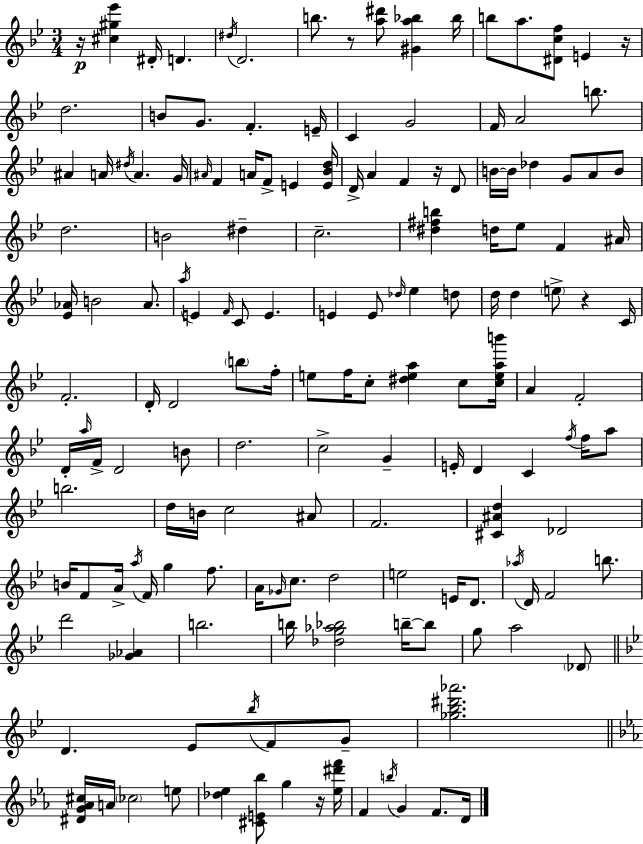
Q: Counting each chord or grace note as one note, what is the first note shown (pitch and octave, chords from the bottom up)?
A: [C#5,G#5,Eb6]